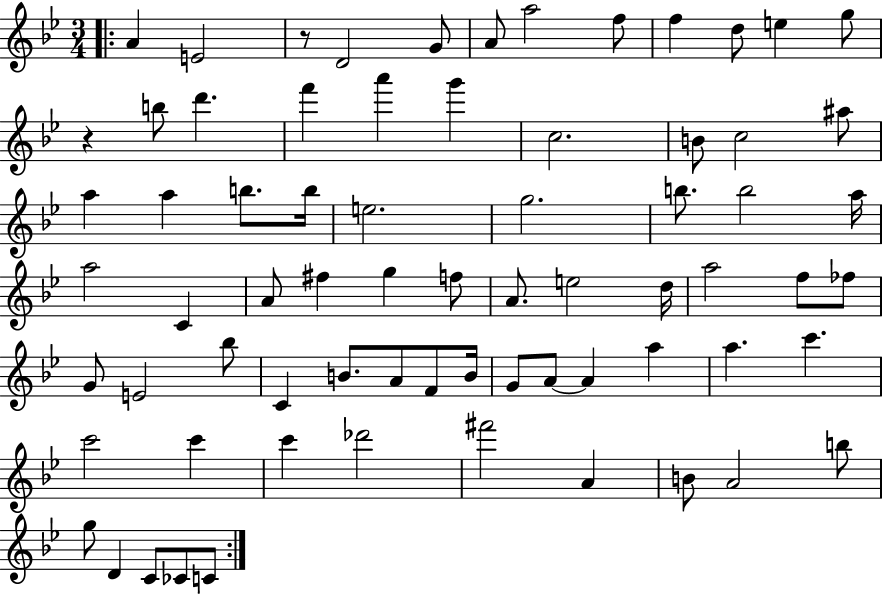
{
  \clef treble
  \numericTimeSignature
  \time 3/4
  \key bes \major
  \repeat volta 2 { \bar ".|:" a'4 e'2 | r8 d'2 g'8 | a'8 a''2 f''8 | f''4 d''8 e''4 g''8 | \break r4 b''8 d'''4. | f'''4 a'''4 g'''4 | c''2. | b'8 c''2 ais''8 | \break a''4 a''4 b''8. b''16 | e''2. | g''2. | b''8. b''2 a''16 | \break a''2 c'4 | a'8 fis''4 g''4 f''8 | a'8. e''2 d''16 | a''2 f''8 fes''8 | \break g'8 e'2 bes''8 | c'4 b'8. a'8 f'8 b'16 | g'8 a'8~ a'4 a''4 | a''4. c'''4. | \break c'''2 c'''4 | c'''4 des'''2 | fis'''2 a'4 | b'8 a'2 b''8 | \break g''8 d'4 c'8 ces'8 c'8 | }
}